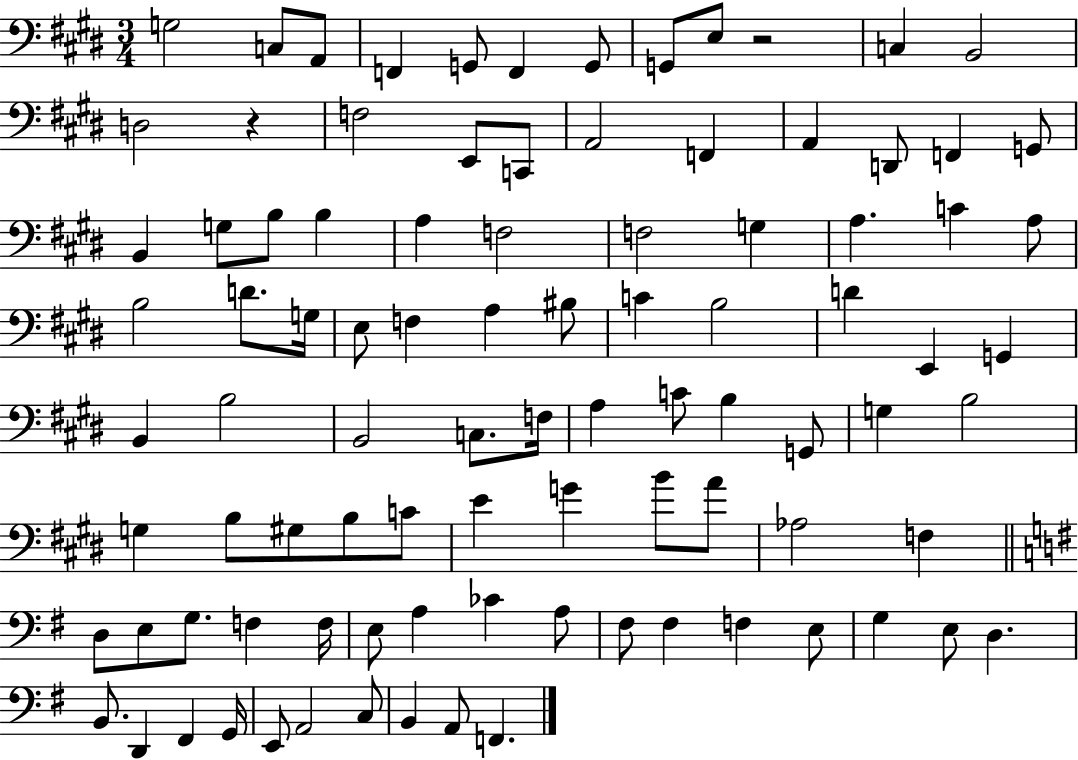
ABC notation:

X:1
T:
M:3/4
L:1/8
K:E clef=bass
=G,4 =C, A,, | =F,,2 =G,, =F,,2 =G,, | =G,, E, z4 | =C,2 B,,4 |
=D,4 z2 | =F,4 E,, =C,, | A,,4 =F,,2 | A,,2 =D,, =F,,2 =G,, |
B,,2 =G, B, B,2 | A,2 =F,4 | =F,4 =G,2 | A,3 =C2 A, |
B,4 =D3/2 =G,/2 | E, =F,2 A,2 ^B, | =C2 B,4 | =D2 E,,2 =G,,2 |
B,,2 B,4 | B,,4 =C,3/2 =F,/2 | A,2 =C B,2 =G,, | =G,2 B,4 |
=G,2 B, ^G, B, =C | E2 =G2 B A | _A,4 =F,2 ||
K:G clef=bass
D, E, G,3/2 =F,2 =F,/2 | E, A,2 _C2 A, | F, F,2 =F,2 E, | G,2 E, D,3 |
B,,3/2 D,,2 F,,2 G,,/2 | E,, A,,4 C, | B,,2 A,, =F,,3 |]